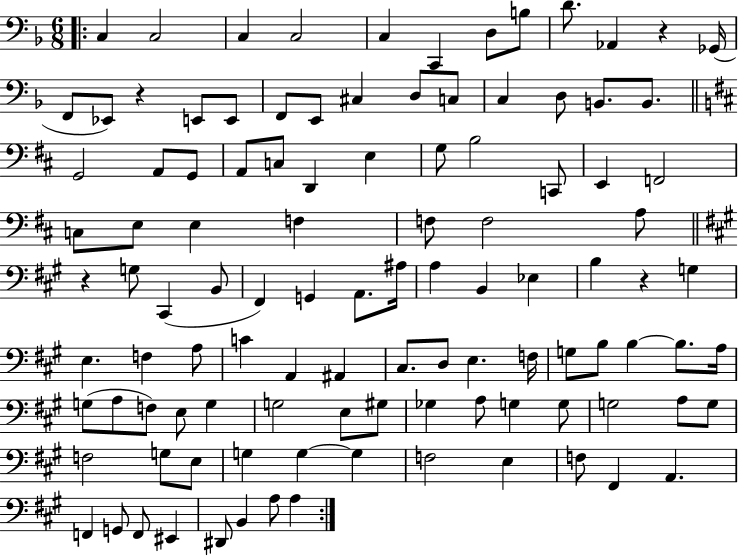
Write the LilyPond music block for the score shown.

{
  \clef bass
  \numericTimeSignature
  \time 6/8
  \key f \major
  \repeat volta 2 { \bar ".|:" c4 c2 | c4 c2 | c4 c,4 d8 b8 | d'8. aes,4 r4 ges,16( | \break f,8 ees,8) r4 e,8 e,8 | f,8 e,8 cis4 d8 c8 | c4 d8 b,8. b,8. | \bar "||" \break \key d \major g,2 a,8 g,8 | a,8 c8 d,4 e4 | g8 b2 c,8 | e,4 f,2 | \break c8 e8 e4 f4 | f8 f2 a8 | \bar "||" \break \key a \major r4 g8 cis,4( b,8 | fis,4) g,4 a,8. ais16 | a4 b,4 ees4 | b4 r4 g4 | \break e4. f4 a8 | c'4 a,4 ais,4 | cis8. d8 e4. f16 | g8 b8 b4~ b8. a16 | \break g8( a8 f8) e8 g4 | g2 e8 gis8 | ges4 a8 g4 g8 | g2 a8 g8 | \break f2 g8 e8 | g4 g4~ g4 | f2 e4 | f8 fis,4 a,4. | \break f,4 g,8 f,8 eis,4 | dis,8 b,4 a8 a4 | }
}